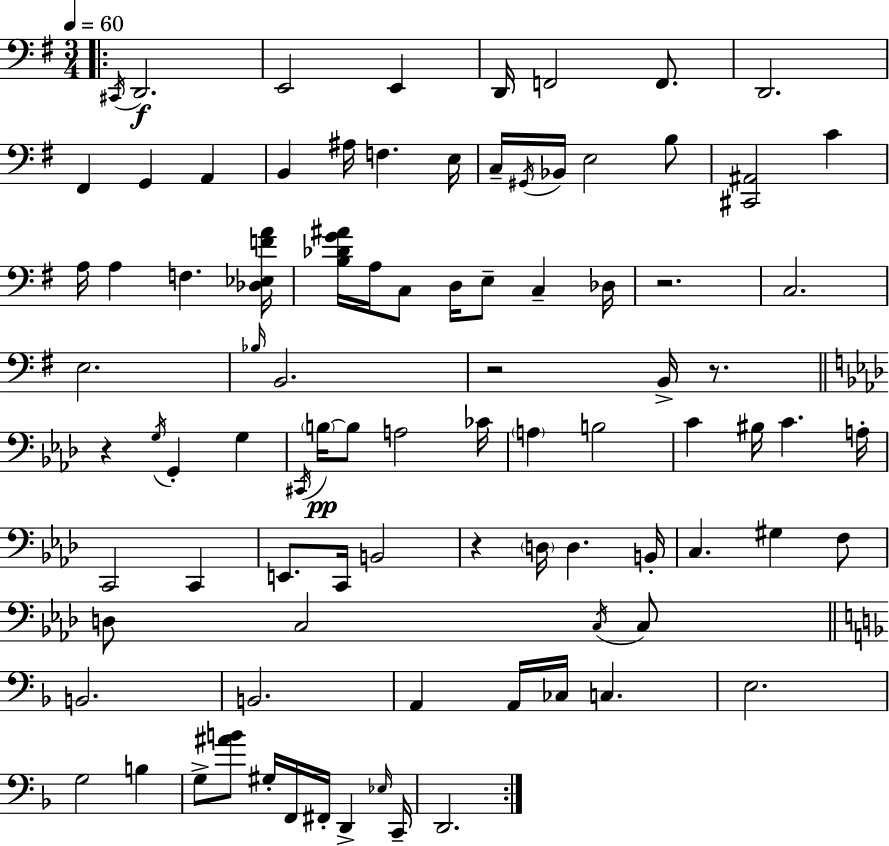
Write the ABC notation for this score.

X:1
T:
M:3/4
L:1/8
Q:1/4=60
K:Em clef=bass
|: {/^C,,/2} !f!D,,6 | E,,4 E,,2 | D,,/2 =F,,4 =F,,3/2 | D,,6 |
F,,2 G,,2 A,,2 | B,,2 ^A,/2 =F,3 E,/2 | !tenuto!C,/2 {/^G,,/2} _B,,/2 E,4 =B, | [^C,,^A,,]4 =C2 |
A,/2 A,2 =F,3 [_D,_E,=FA]/2 | [B,_DG^A]/2 =A,/2 C, =D,/2 !tenuto!E, !tenuto!C,2 _D,/2 | z6 | C,6 |
E,6 | {_B,/2} =B,,6 | z4 !accent!B,,/2 z3/2 ||
K:Ab clef=bass
z2 {/G,/2} .G,,2 G,2 | {/^C,,/2} !pp!=B,/2- =B, =A,4 _C/2 | =A,2 =B,4 | C2 ^B,/2 C3 .=A,/2 |
C,,4 C,,2 | =E,,3/2 C,,/2 =B,,4 | z2 =D,/2 =D,3 .=B,,/2 | C,3 ^G,2 F, |
=D, C,4 {/C,/2} C, ||
K:F clef=bass
=B,,6 | =B,,6 | A,,2 A,,/2 _C,/2 =C,3 | E,6 |
G,4 =B,2 | !accent!G, [^A=B] .^G,/2 F,,/2 .^F,,/2 !accent!D,,2 {_E,/2} !tenuto!C,,/2 | D,,6 :|